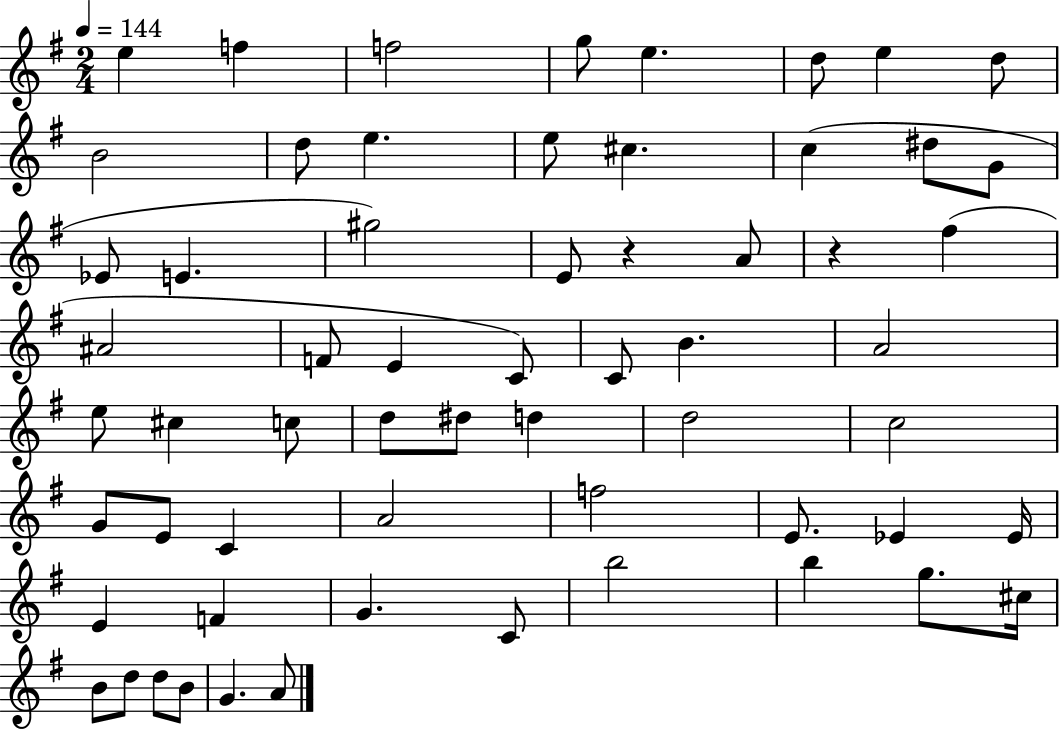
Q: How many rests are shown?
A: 2